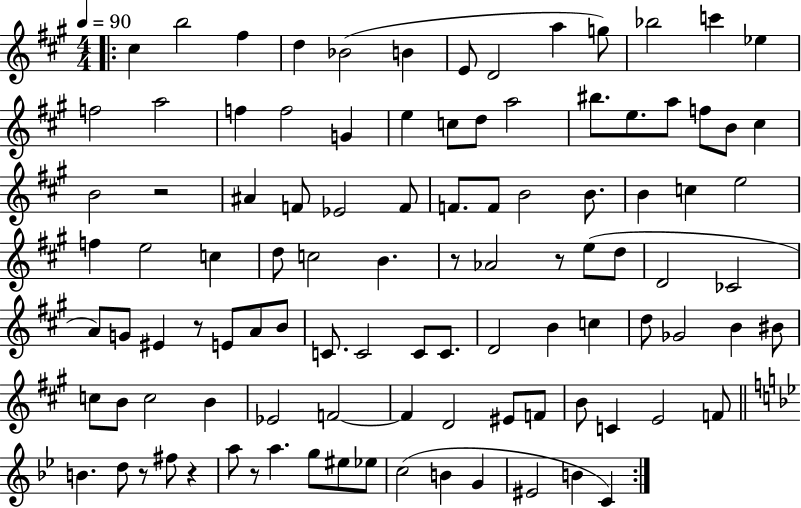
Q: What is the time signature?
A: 4/4